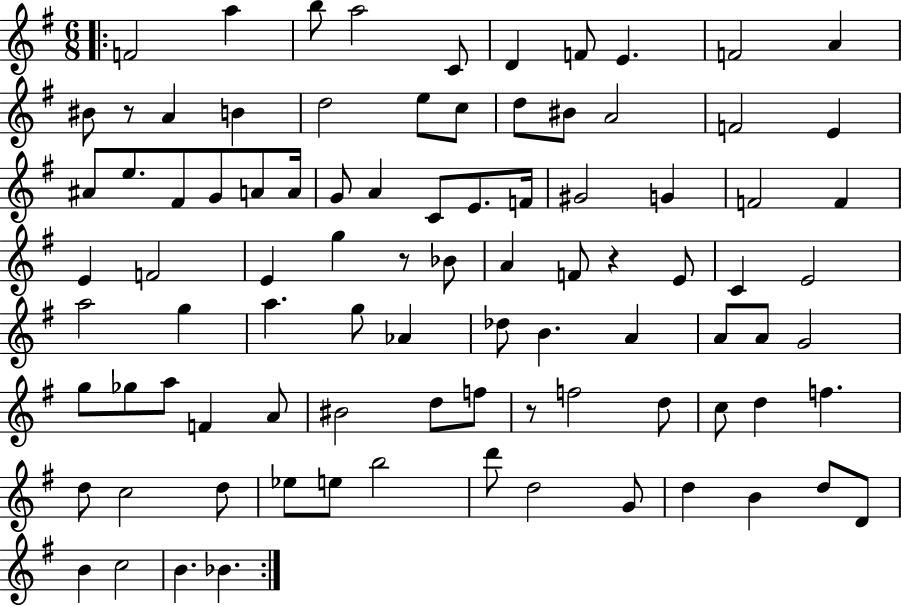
F4/h A5/q B5/e A5/h C4/e D4/q F4/e E4/q. F4/h A4/q B#4/e R/e A4/q B4/q D5/h E5/e C5/e D5/e B#4/e A4/h F4/h E4/q A#4/e E5/e. F#4/e G4/e A4/e A4/s G4/e A4/q C4/e E4/e. F4/s G#4/h G4/q F4/h F4/q E4/q F4/h E4/q G5/q R/e Bb4/e A4/q F4/e R/q E4/e C4/q E4/h A5/h G5/q A5/q. G5/e Ab4/q Db5/e B4/q. A4/q A4/e A4/e G4/h G5/e Gb5/e A5/e F4/q A4/e B#4/h D5/e F5/e R/e F5/h D5/e C5/e D5/q F5/q. D5/e C5/h D5/e Eb5/e E5/e B5/h D6/e D5/h G4/e D5/q B4/q D5/e D4/e B4/q C5/h B4/q. Bb4/q.